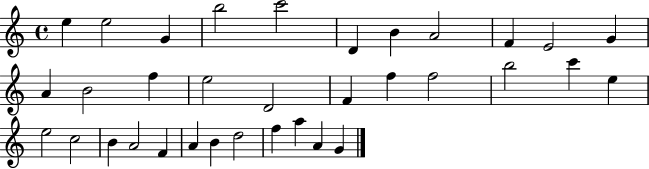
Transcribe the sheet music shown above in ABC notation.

X:1
T:
M:C
L:1/8
K:C
e2 e4 G2 | b4 c'4 | D2 B2 A4 | F2 E4 G2 |
A2 B4 f2 | e4 D4 | F2 f2 f4 | b4 c'2 e2 |
e4 c4 | B2 A4 F2 | A2 B2 d4 | f2 a2 A2 G2 |]